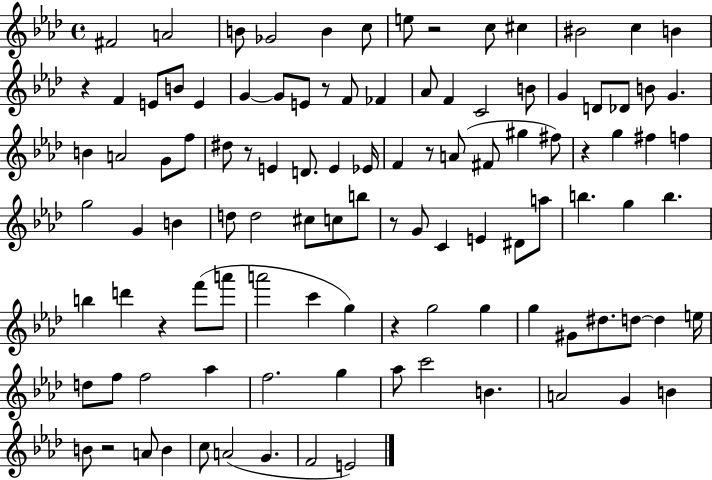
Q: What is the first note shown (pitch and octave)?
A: F#4